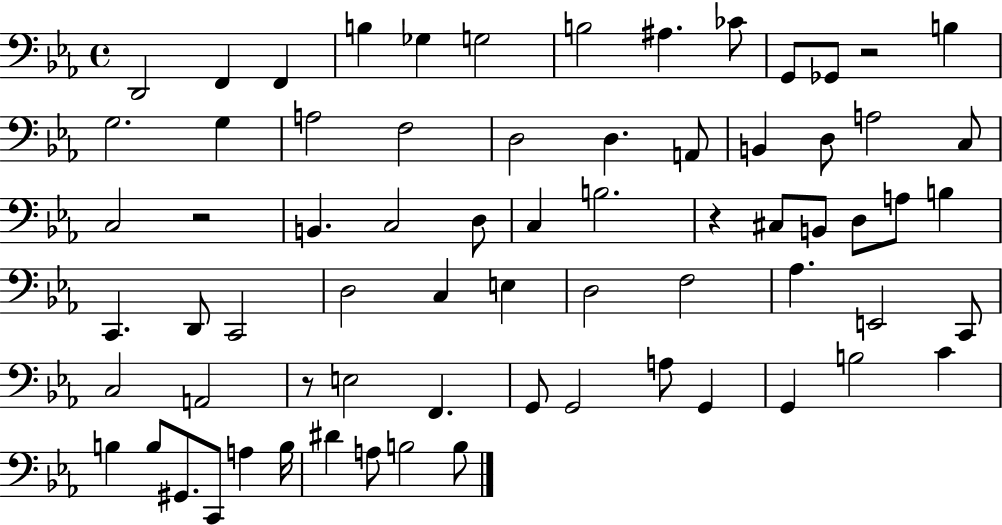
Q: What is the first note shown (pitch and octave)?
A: D2